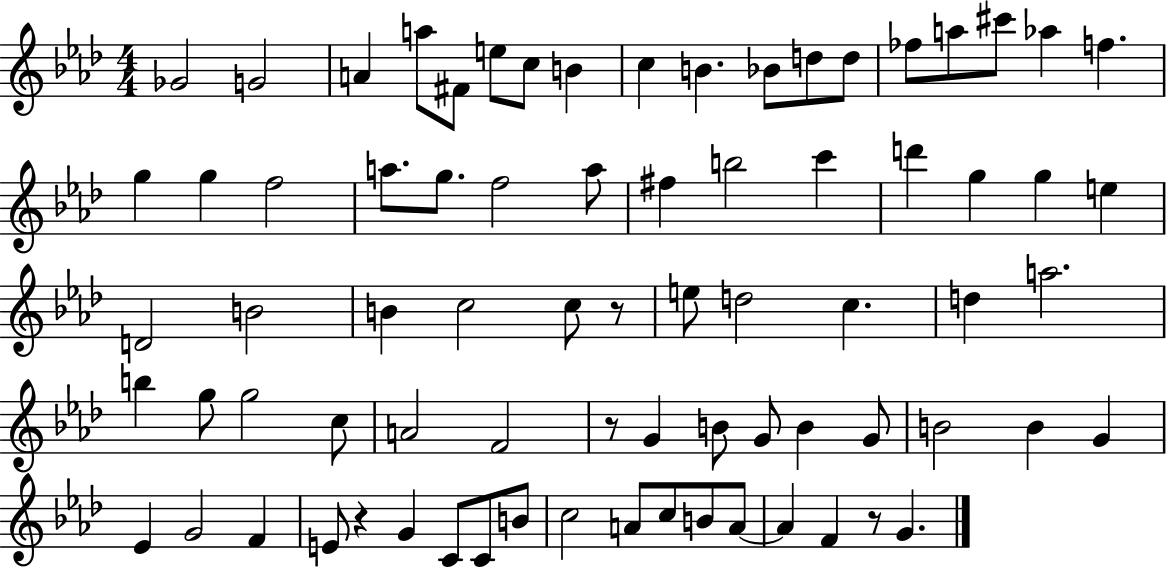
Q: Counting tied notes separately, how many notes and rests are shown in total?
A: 76